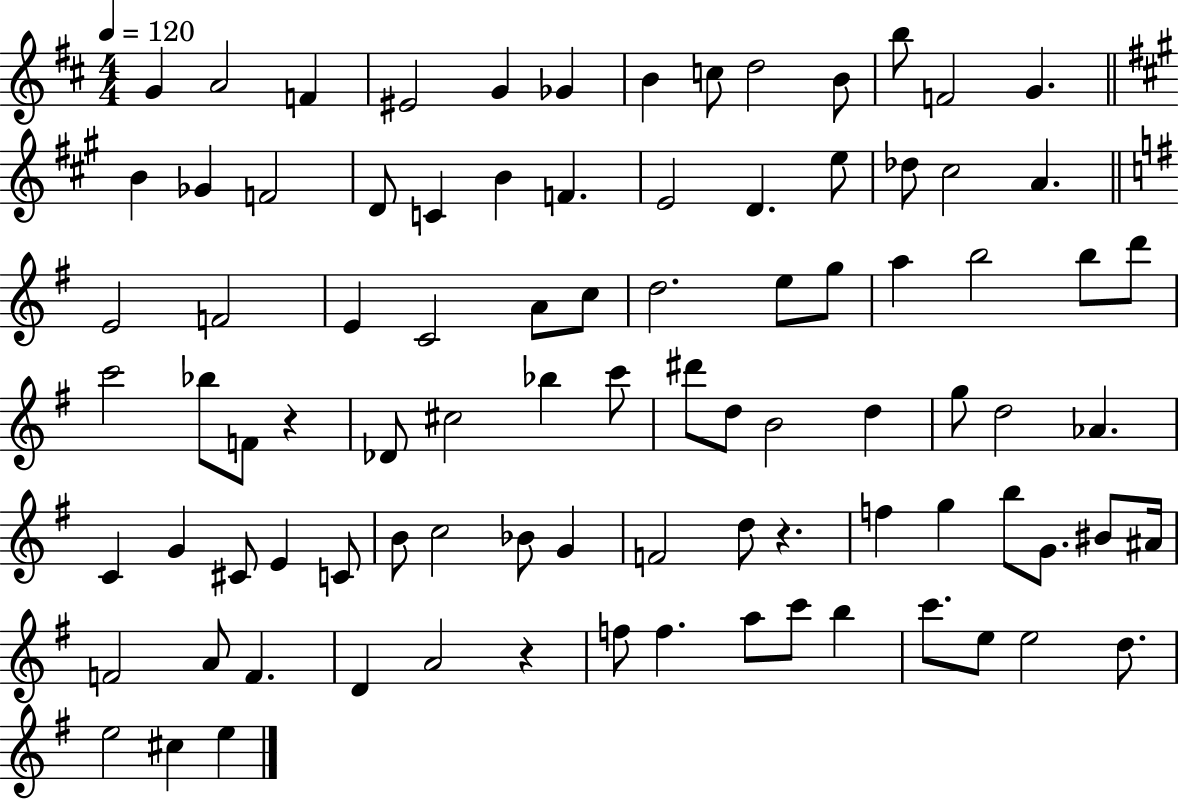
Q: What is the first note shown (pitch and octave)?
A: G4